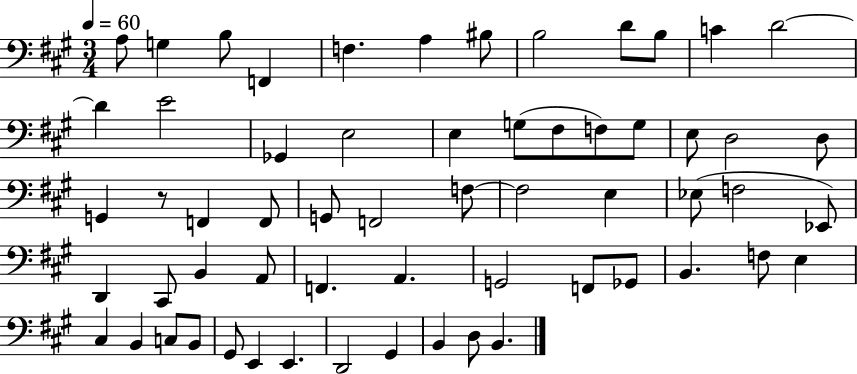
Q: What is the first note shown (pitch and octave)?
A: A3